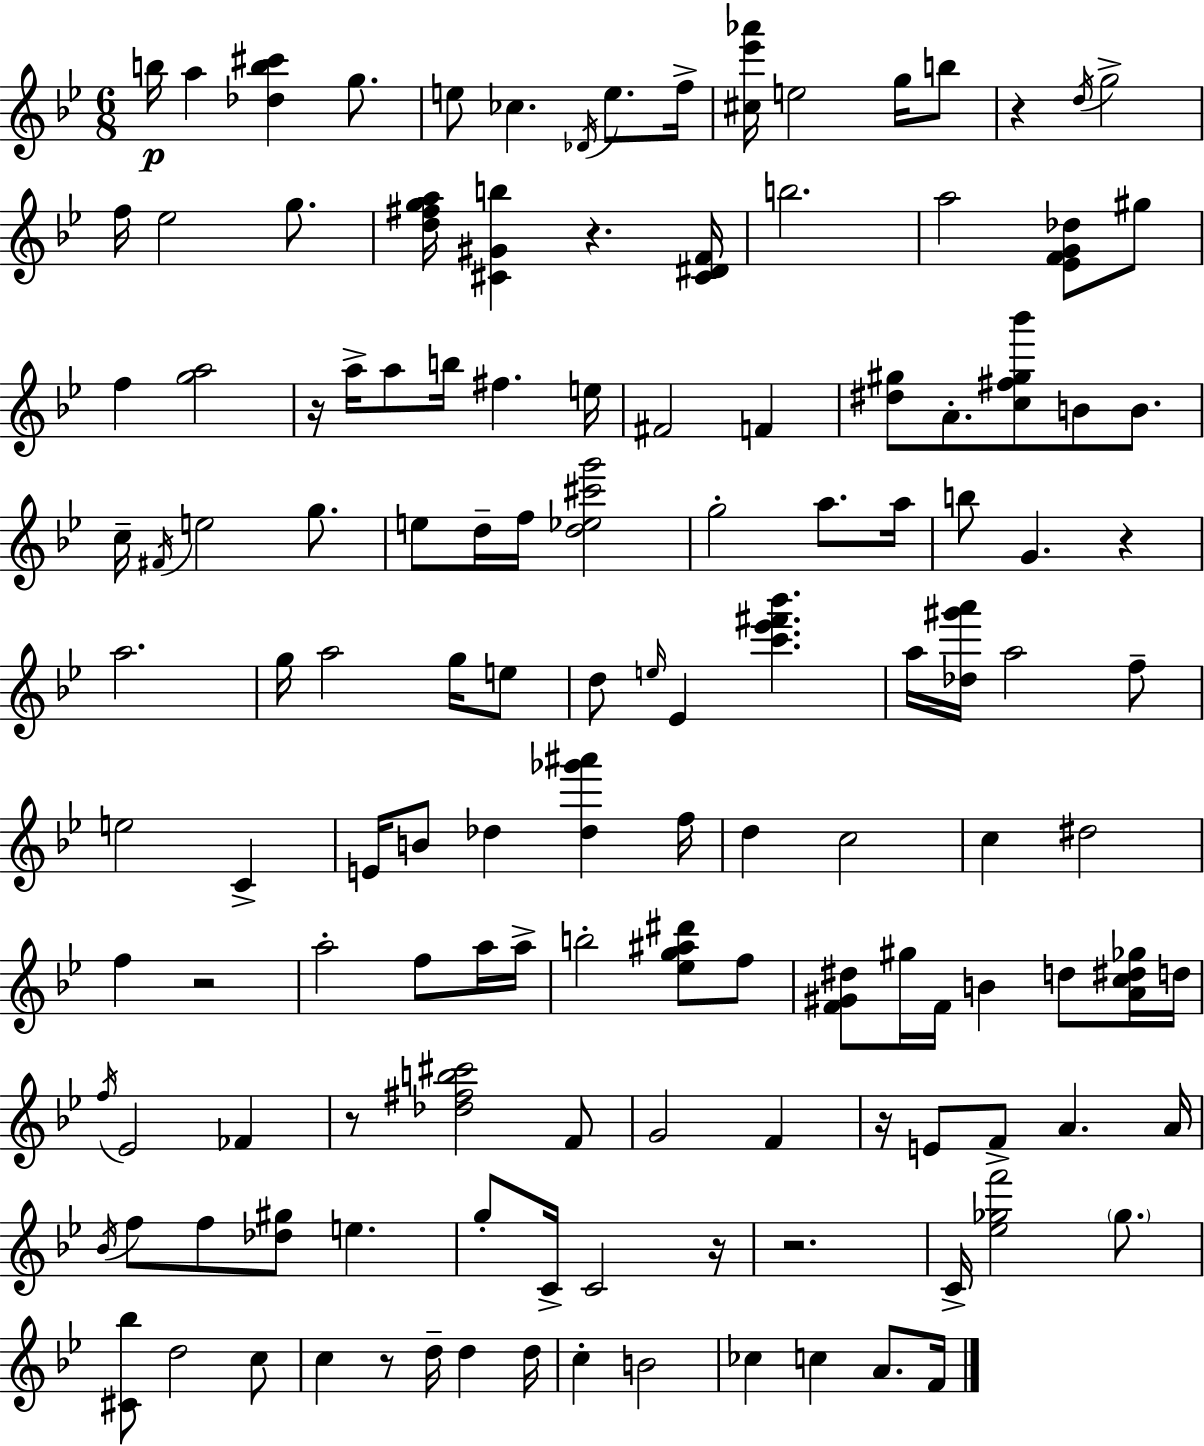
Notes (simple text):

B5/s A5/q [Db5,B5,C#6]/q G5/e. E5/e Cb5/q. {Db4/s} E5/e. F5/s [C#5,Eb6,Ab6]/s E5/h G5/s B5/e R/q {D5/s} G5/h F5/s Eb5/h G5/e. [D5,F#5,G5,A5]/s [C#4,G#4,B5]/q R/q. [C#4,D#4,F4]/s B5/h. A5/h [Eb4,F4,G4,Db5]/e G#5/e F5/q [G5,A5]/h R/s A5/s A5/e B5/s F#5/q. E5/s F#4/h F4/q [D#5,G#5]/e A4/e. [C5,F#5,G#5,Bb6]/e B4/e B4/e. C5/s {F#4/s} E5/h G5/e. E5/e D5/s F5/s [D5,Eb5,C#6,G6]/h G5/h A5/e. A5/s B5/e G4/q. R/q A5/h. G5/s A5/h G5/s E5/e D5/e {E5/s} Eb4/q [C6,Eb6,F#6,Bb6]/q. A5/s [Db5,G#6,A6]/s A5/h F5/e E5/h C4/q E4/s B4/e Db5/q [Db5,Gb6,A#6]/q F5/s D5/q C5/h C5/q D#5/h F5/q R/h A5/h F5/e A5/s A5/s B5/h [Eb5,G5,A#5,D#6]/e F5/e [F4,G#4,D#5]/e G#5/s F4/s B4/q D5/e [A4,C5,D#5,Gb5]/s D5/s {F5/s} Eb4/h Fb4/q R/e [Db5,F#5,B5,C#6]/h F4/e G4/h F4/q R/s E4/e F4/e A4/q. A4/s {Bb4/s} F5/e F5/e [Db5,G#5]/e E5/q. G5/e C4/s C4/h R/s R/h. C4/s [Eb5,Gb5,F6]/h Gb5/e. [C#4,Bb5]/e D5/h C5/e C5/q R/e D5/s D5/q D5/s C5/q B4/h Cb5/q C5/q A4/e. F4/s